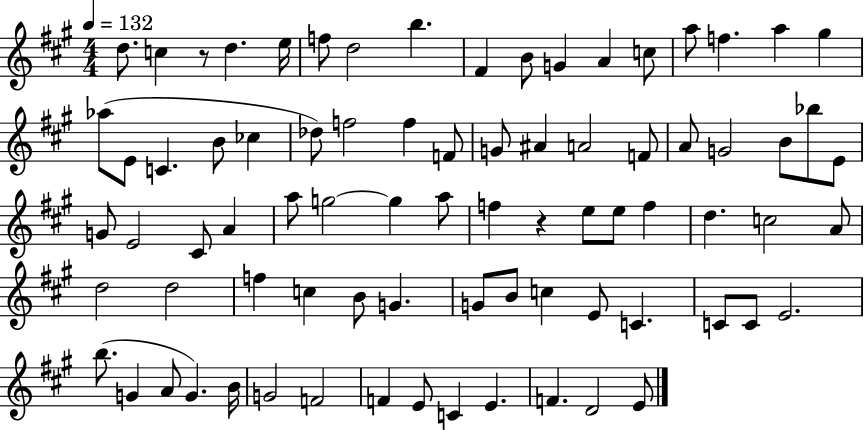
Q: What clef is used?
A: treble